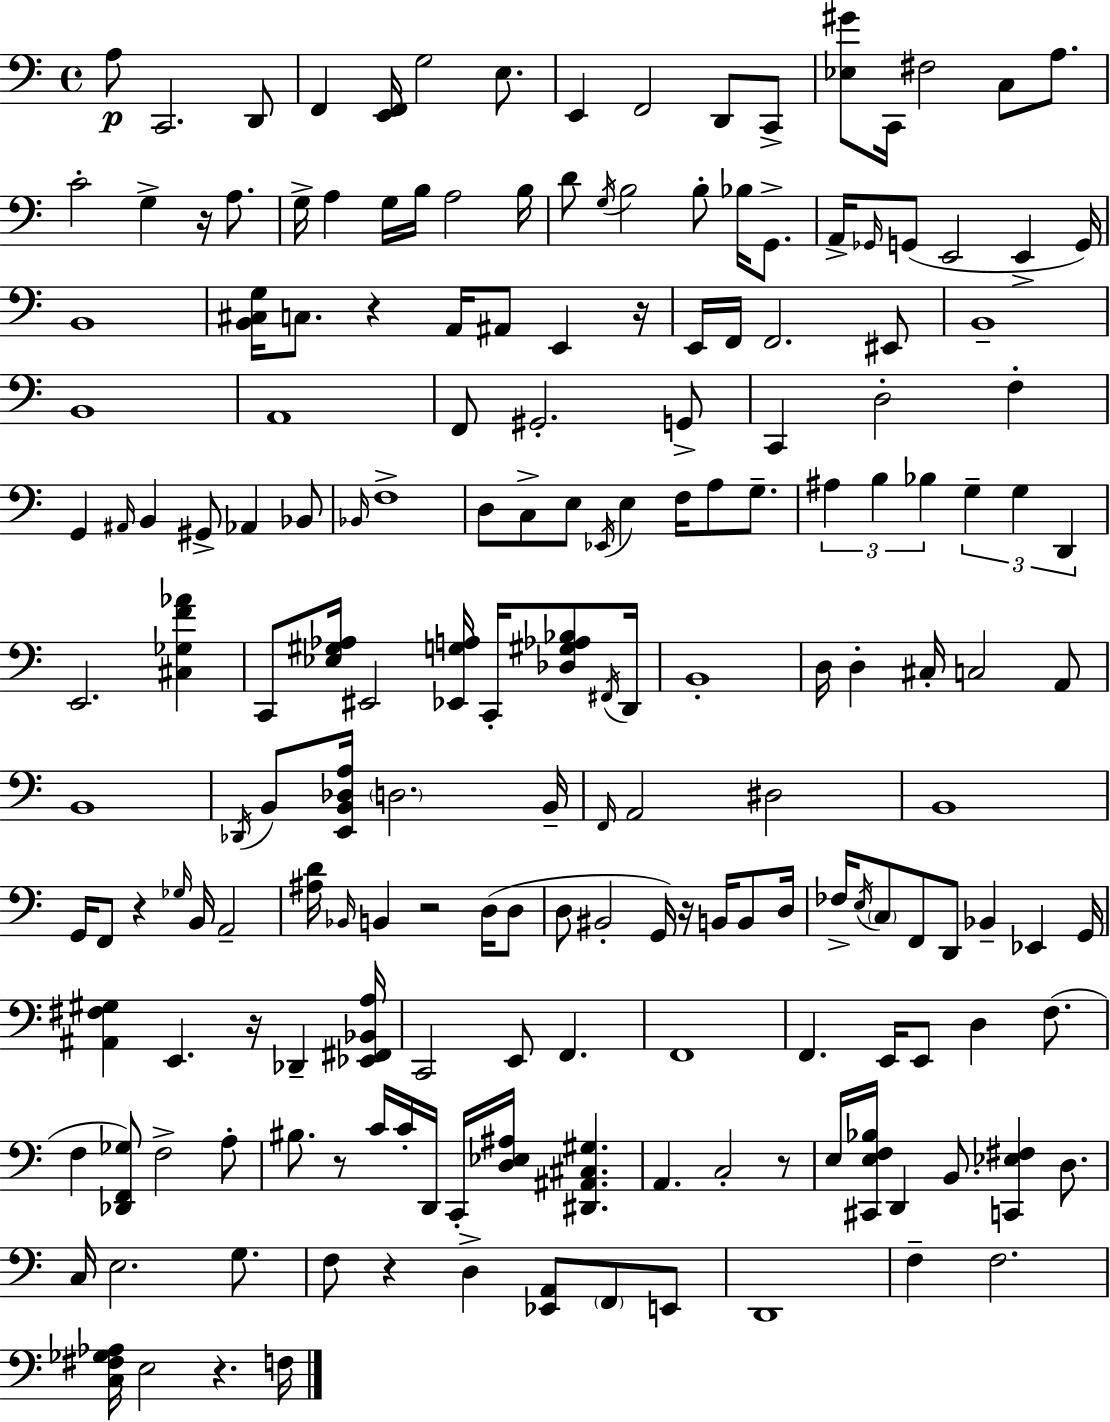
A3/e C2/h. D2/e F2/q [E2,F2]/s G3/h E3/e. E2/q F2/h D2/e C2/e [Eb3,G#4]/e C2/s F#3/h C3/e A3/e. C4/h G3/q R/s A3/e. G3/s A3/q G3/s B3/s A3/h B3/s D4/e {G3/s} B3/h B3/e Bb3/s G2/e. A2/s {Gb2/s} G2/e E2/h E2/q G2/s B2/w [B2,C#3,G3]/s C3/e. R/q A2/s A#2/e E2/q R/s E2/s F2/s F2/h. E#2/e B2/w B2/w A2/w F2/e G#2/h. G2/e C2/q D3/h F3/q G2/q {A#2/s} B2/q G#2/e Ab2/q Bb2/e {Bb2/s} F3/w D3/e C3/e E3/e {Eb2/s} E3/q F3/s A3/e G3/e. 3(A#3/q B3/q Bb3/q) 3(G3/q G3/q D2/q) E2/h. [C#3,Gb3,F4,Ab4]/q C2/e [Eb3,G#3,Ab3]/s E#2/h [Eb2,G3,A3]/s C2/s [Db3,G#3,Ab3,Bb3]/e {F#2/s} D2/s B2/w D3/s D3/q C#3/s C3/h A2/e B2/w {Db2/s} B2/e [E2,B2,Db3,A3]/s D3/h. B2/s {F2/s} A2/h D#3/h B2/w G2/s F2/e R/q {Gb3/s} B2/s A2/h [A#3,D4]/s {Bb2/s} B2/q R/h D3/s D3/e D3/e B#2/h G2/s R/s B2/s B2/e D3/s Fb3/s {E3/s} C3/e F2/e D2/e Bb2/q Eb2/q G2/s [A#2,F#3,G#3]/q E2/q. R/s Db2/q [Eb2,F#2,Bb2,A3]/s C2/h E2/e F2/q. F2/w F2/q. E2/s E2/e D3/q F3/e. F3/q [Db2,F2,Gb3]/e F3/h A3/e B#3/e. R/e C4/s C4/s D2/s C2/s [D3,Eb3,A#3]/s [D#2,A#2,C#3,G#3]/q. A2/q. C3/h R/e E3/s [C#2,E3,F3,Bb3]/s D2/q B2/e. [C2,Eb3,F#3]/q D3/e. C3/s E3/h. G3/e. F3/e R/q D3/q [Eb2,A2]/e F2/e E2/e D2/w F3/q F3/h. [C3,F#3,Gb3,Ab3]/s E3/h R/q. F3/s